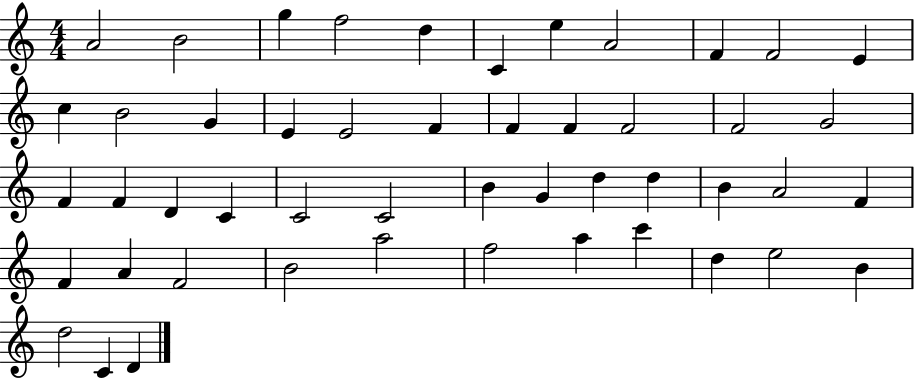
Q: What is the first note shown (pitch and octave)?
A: A4